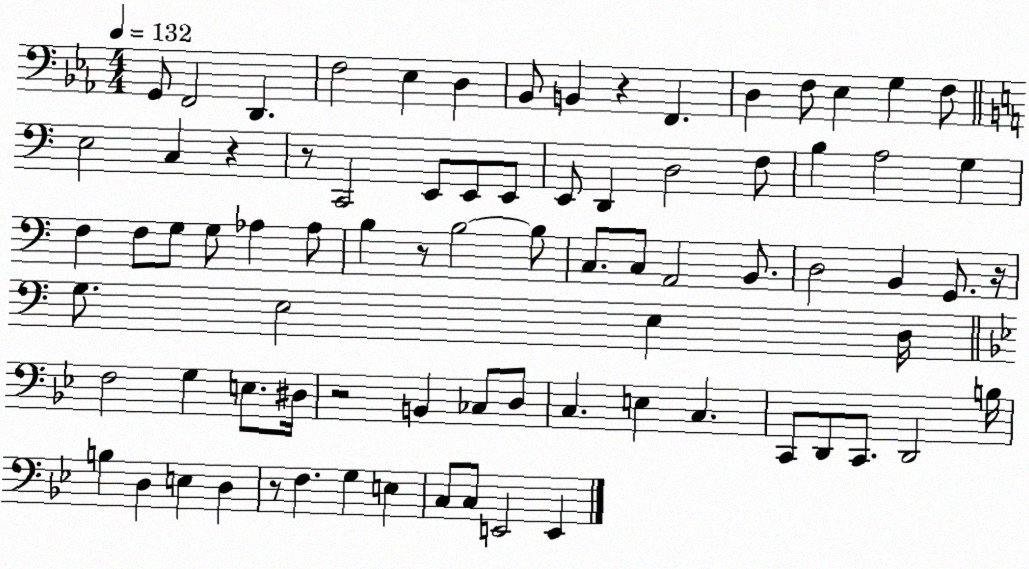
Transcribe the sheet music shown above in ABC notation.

X:1
T:
M:4/4
L:1/8
Q:1/4=132
K:Eb clef=bass
G,, F,,4 D,,3 | F,4 E,2 D,2 | B,, =B,,2 z2 F,,3 | D,2 F, E,2 G,2 F, ||
K:Am clef=bass
E,4 C,2 z2 | z C,,4 E,, E,, E,, | E,, D,,2 D,4 F, | B,2 A,4 G,2 |
F,2 F, G, G, _A,2 _A, | B,2 z B,4- B, | C,3/2 C, A,,4 B,,3/2 | D,4 B,,2 G,,3/2 z/2 |
G,3/2 E,4 E,2 D,/2 ||
K:Gm clef=bass
F,4 G,2 =E,3/2 ^D,/2 | z4 =B,,2 _C, D, | C,3 =E,2 C,3 | C,, D,, C,,3/2 D,,4 =B,/2 |
=B,2 D,2 =E,2 D,2 | z F,3 G,2 =E,2 | C, C, =E,,4 =E,,2 |]